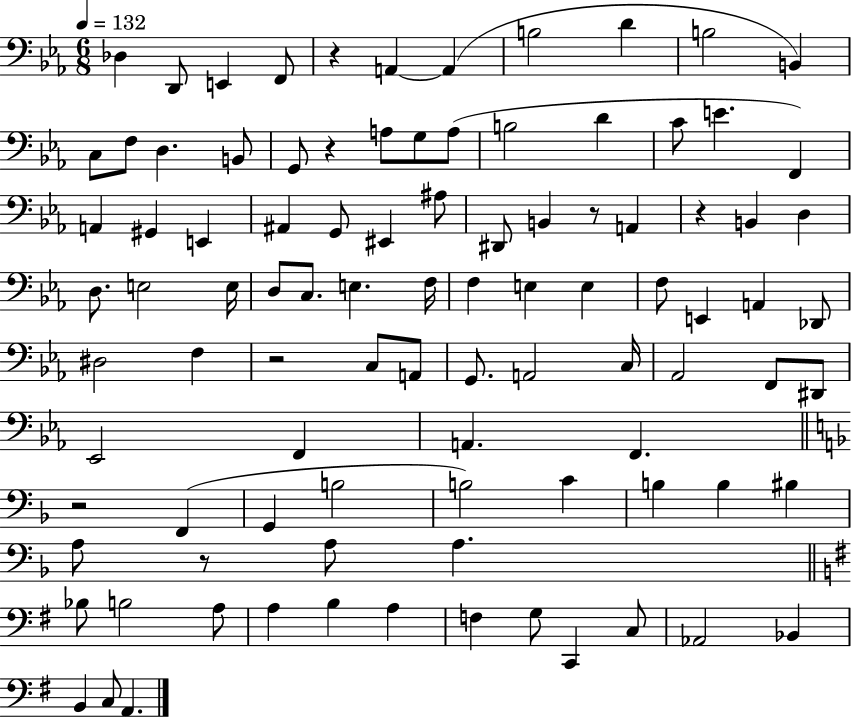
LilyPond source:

{
  \clef bass
  \numericTimeSignature
  \time 6/8
  \key ees \major
  \tempo 4 = 132
  des4 d,8 e,4 f,8 | r4 a,4~ a,4( | b2 d'4 | b2 b,4) | \break c8 f8 d4. b,8 | g,8 r4 a8 g8 a8( | b2 d'4 | c'8 e'4. f,4) | \break a,4 gis,4 e,4 | ais,4 g,8 eis,4 ais8 | dis,8 b,4 r8 a,4 | r4 b,4 d4 | \break d8. e2 e16 | d8 c8. e4. f16 | f4 e4 e4 | f8 e,4 a,4 des,8 | \break dis2 f4 | r2 c8 a,8 | g,8. a,2 c16 | aes,2 f,8 dis,8 | \break ees,2 f,4 | a,4. f,4. | \bar "||" \break \key f \major r2 f,4( | g,4 b2 | b2) c'4 | b4 b4 bis4 | \break a8 r8 a8 a4. | \bar "||" \break \key g \major bes8 b2 a8 | a4 b4 a4 | f4 g8 c,4 c8 | aes,2 bes,4 | \break b,4 c8 a,4. | \bar "|."
}